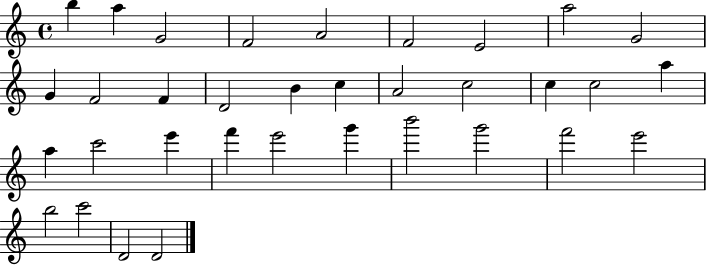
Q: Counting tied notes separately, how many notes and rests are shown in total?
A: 34